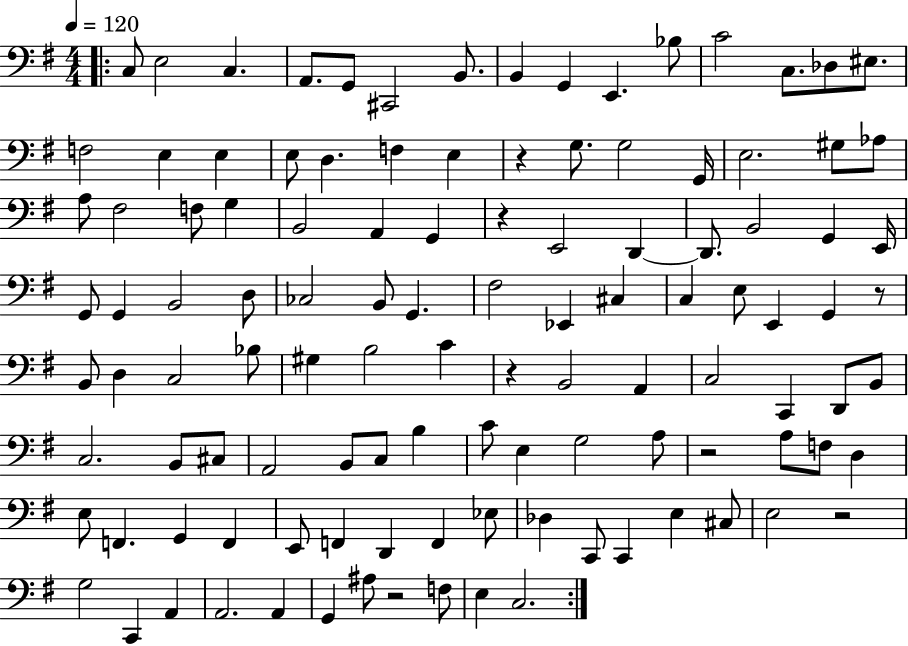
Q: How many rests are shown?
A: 7